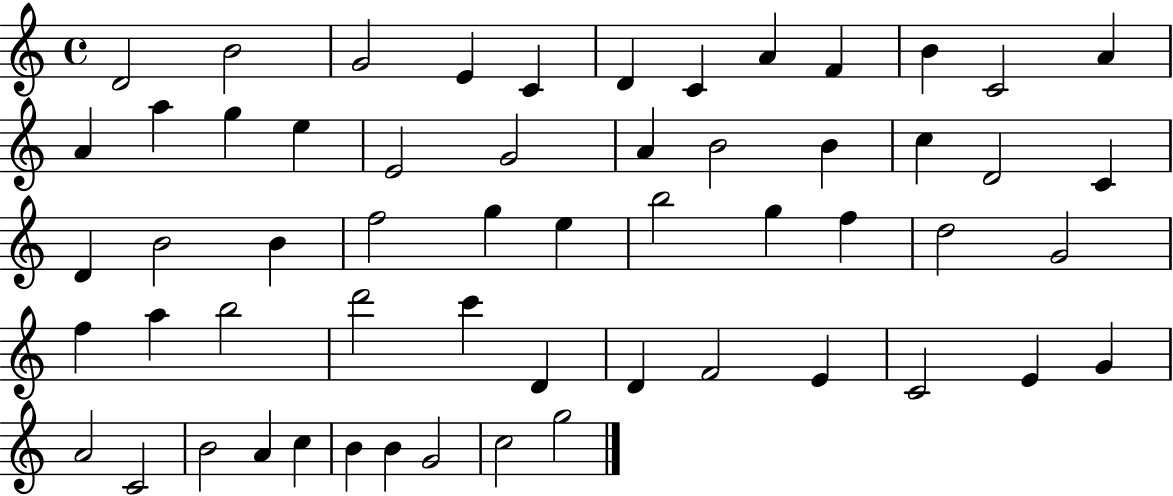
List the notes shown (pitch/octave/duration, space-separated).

D4/h B4/h G4/h E4/q C4/q D4/q C4/q A4/q F4/q B4/q C4/h A4/q A4/q A5/q G5/q E5/q E4/h G4/h A4/q B4/h B4/q C5/q D4/h C4/q D4/q B4/h B4/q F5/h G5/q E5/q B5/h G5/q F5/q D5/h G4/h F5/q A5/q B5/h D6/h C6/q D4/q D4/q F4/h E4/q C4/h E4/q G4/q A4/h C4/h B4/h A4/q C5/q B4/q B4/q G4/h C5/h G5/h